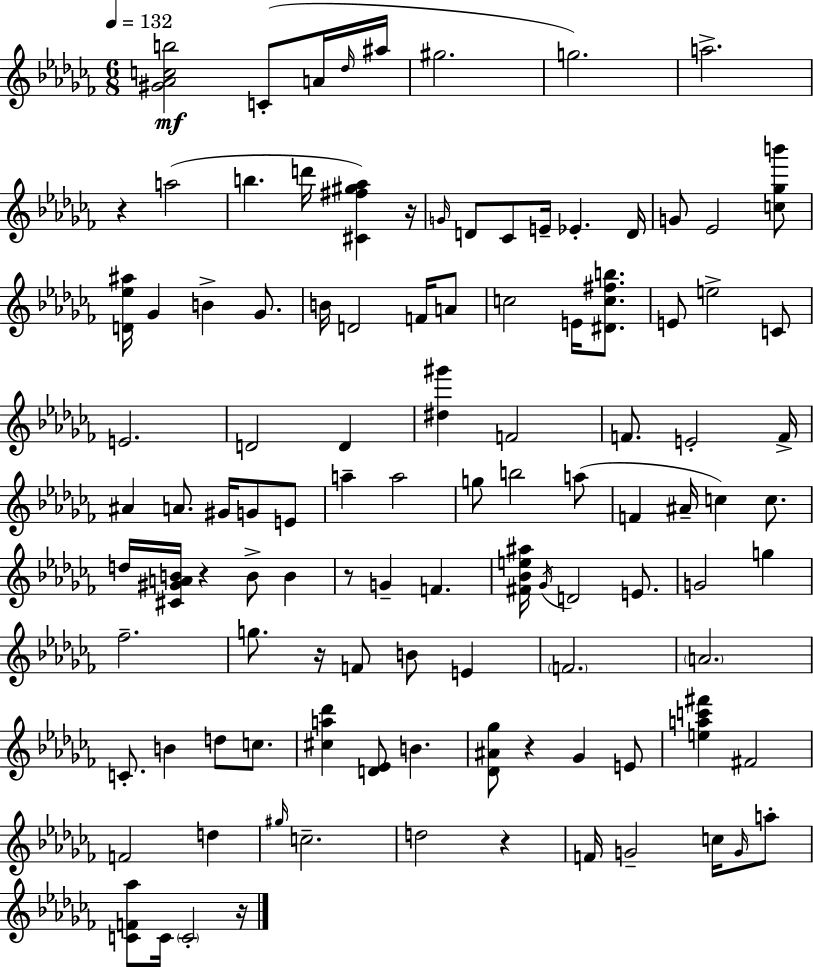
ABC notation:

X:1
T:
M:6/8
L:1/8
Q:1/4=132
K:Abm
!mf![^GA=c=b]4 (.=C =A/2 {d/2} ^a/2 | ^g6 | =g6) | !accent!=a6 |
z2 (=a4 | =b3 =d'/2 [^C^f^ga]2) z/2 | {=G/2} =D C !tenuto!=E/2 ._E3 =D/2 | =G E4 [=c_g=b'] |
[=De^a]/2 G2 !accent!=B2 G3/2 | =B/2 =D4 =F/2 =A | =c4 =E/2 [^D=c^f=b]3/2 | =E !accent!=e4 =C |
=E6 | =D4 =D2 | [^d^g']2 =F4 | =F3/2 .=E4 !accent!=F/2 |
^A2 =A3/2 ^G/2 =G =E | !tenuto!=a2 =a4 | =g =b4 (=a | =F2 !tenuto!^A/2 =c2) =c3/2 |
=d/2 [^C^G=A=B]/2 z2 !accent!=B =B2 | z !tenuto!=G2 =F3 | [^FB=e^a]/2 {/G/2} =D4 =E3/2 | =G4 =g2 |
!tenuto!f6 | =g3/2 z/2 =F =B =E2 | =F6 | =A6 |
.=C3/2 =B2 =d =c3/2 | [^c=ad']2 [=DE] =B3 | [D^Ag] z2 G2 =E | [=e=a=c'^f']2 ^F4 |
=F4 =d2 | {^g/2} !tenuto!=c6 | =d4 z2 | =F/2 !tenuto!=G4 =c/2 {=G/2} .=a |
[=C=Fa] =C/2 .=C4 z/2 |]